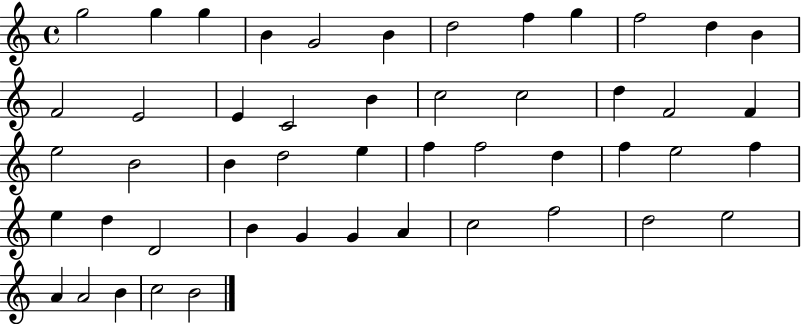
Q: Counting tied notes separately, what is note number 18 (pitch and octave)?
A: C5